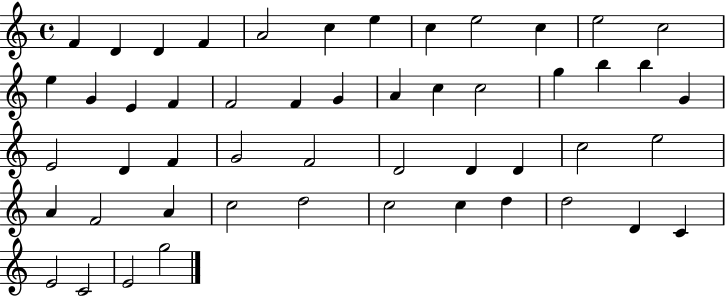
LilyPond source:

{
  \clef treble
  \time 4/4
  \defaultTimeSignature
  \key c \major
  f'4 d'4 d'4 f'4 | a'2 c''4 e''4 | c''4 e''2 c''4 | e''2 c''2 | \break e''4 g'4 e'4 f'4 | f'2 f'4 g'4 | a'4 c''4 c''2 | g''4 b''4 b''4 g'4 | \break e'2 d'4 f'4 | g'2 f'2 | d'2 d'4 d'4 | c''2 e''2 | \break a'4 f'2 a'4 | c''2 d''2 | c''2 c''4 d''4 | d''2 d'4 c'4 | \break e'2 c'2 | e'2 g''2 | \bar "|."
}